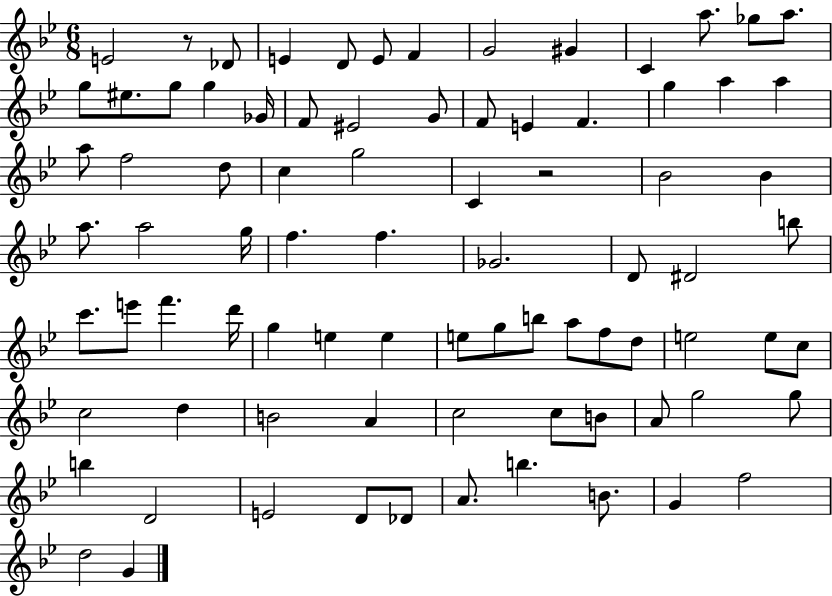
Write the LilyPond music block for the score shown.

{
  \clef treble
  \numericTimeSignature
  \time 6/8
  \key bes \major
  e'2 r8 des'8 | e'4 d'8 e'8 f'4 | g'2 gis'4 | c'4 a''8. ges''8 a''8. | \break g''8 eis''8. g''8 g''4 ges'16 | f'8 eis'2 g'8 | f'8 e'4 f'4. | g''4 a''4 a''4 | \break a''8 f''2 d''8 | c''4 g''2 | c'4 r2 | bes'2 bes'4 | \break a''8. a''2 g''16 | f''4. f''4. | ges'2. | d'8 dis'2 b''8 | \break c'''8. e'''8 f'''4. d'''16 | g''4 e''4 e''4 | e''8 g''8 b''8 a''8 f''8 d''8 | e''2 e''8 c''8 | \break c''2 d''4 | b'2 a'4 | c''2 c''8 b'8 | a'8 g''2 g''8 | \break b''4 d'2 | e'2 d'8 des'8 | a'8. b''4. b'8. | g'4 f''2 | \break d''2 g'4 | \bar "|."
}